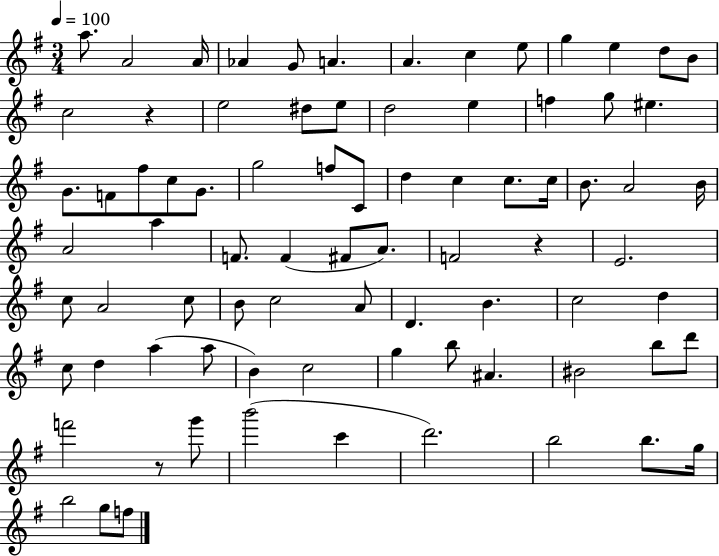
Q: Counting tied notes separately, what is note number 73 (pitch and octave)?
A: B5